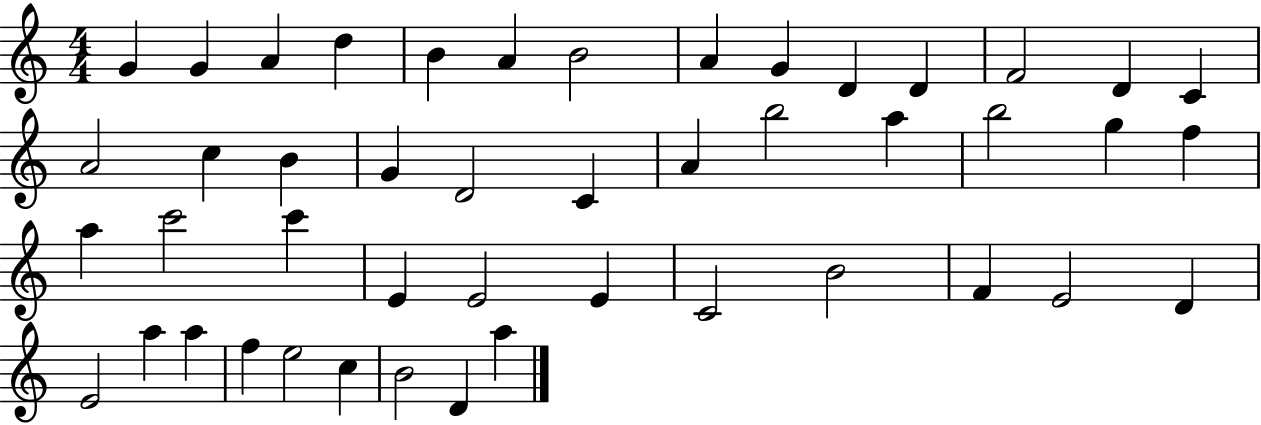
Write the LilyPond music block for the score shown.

{
  \clef treble
  \numericTimeSignature
  \time 4/4
  \key c \major
  g'4 g'4 a'4 d''4 | b'4 a'4 b'2 | a'4 g'4 d'4 d'4 | f'2 d'4 c'4 | \break a'2 c''4 b'4 | g'4 d'2 c'4 | a'4 b''2 a''4 | b''2 g''4 f''4 | \break a''4 c'''2 c'''4 | e'4 e'2 e'4 | c'2 b'2 | f'4 e'2 d'4 | \break e'2 a''4 a''4 | f''4 e''2 c''4 | b'2 d'4 a''4 | \bar "|."
}